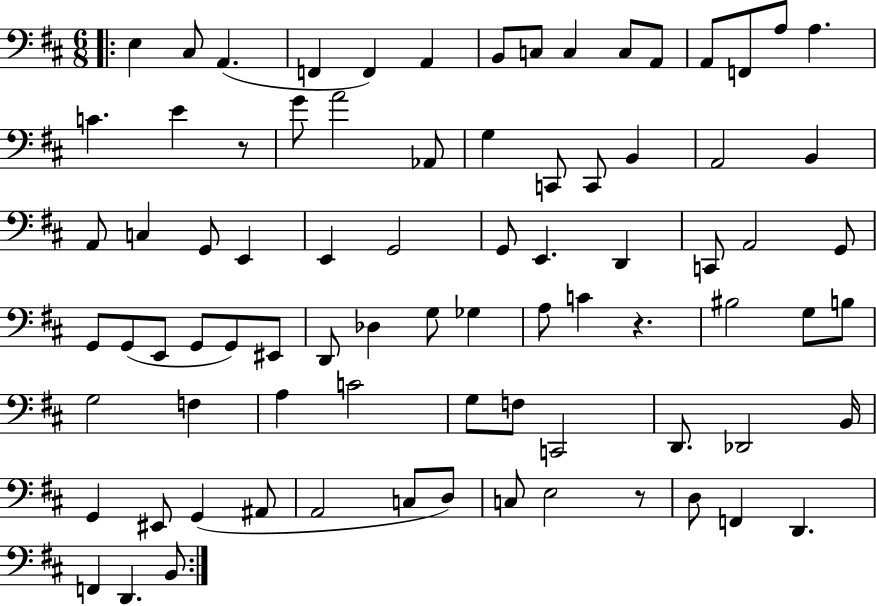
E3/q C#3/e A2/q. F2/q F2/q A2/q B2/e C3/e C3/q C3/e A2/e A2/e F2/e A3/e A3/q. C4/q. E4/q R/e G4/e A4/h Ab2/e G3/q C2/e C2/e B2/q A2/h B2/q A2/e C3/q G2/e E2/q E2/q G2/h G2/e E2/q. D2/q C2/e A2/h G2/e G2/e G2/e E2/e G2/e G2/e E#2/e D2/e Db3/q G3/e Gb3/q A3/e C4/q R/q. B#3/h G3/e B3/e G3/h F3/q A3/q C4/h G3/e F3/e C2/h D2/e. Db2/h B2/s G2/q E#2/e G2/q A#2/e A2/h C3/e D3/e C3/e E3/h R/e D3/e F2/q D2/q. F2/q D2/q. B2/e